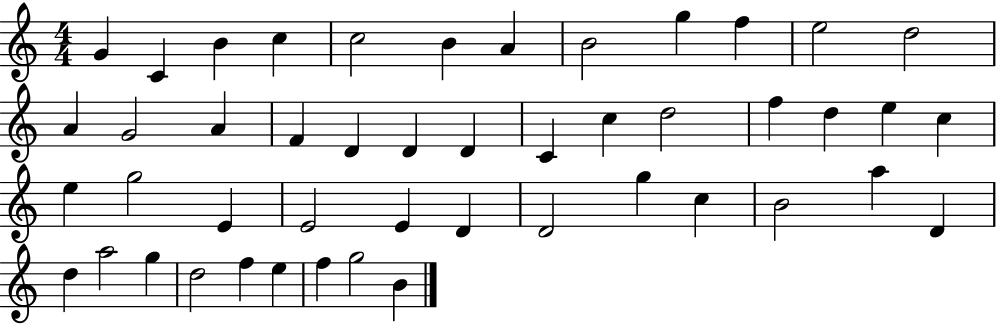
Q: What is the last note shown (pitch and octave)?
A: B4